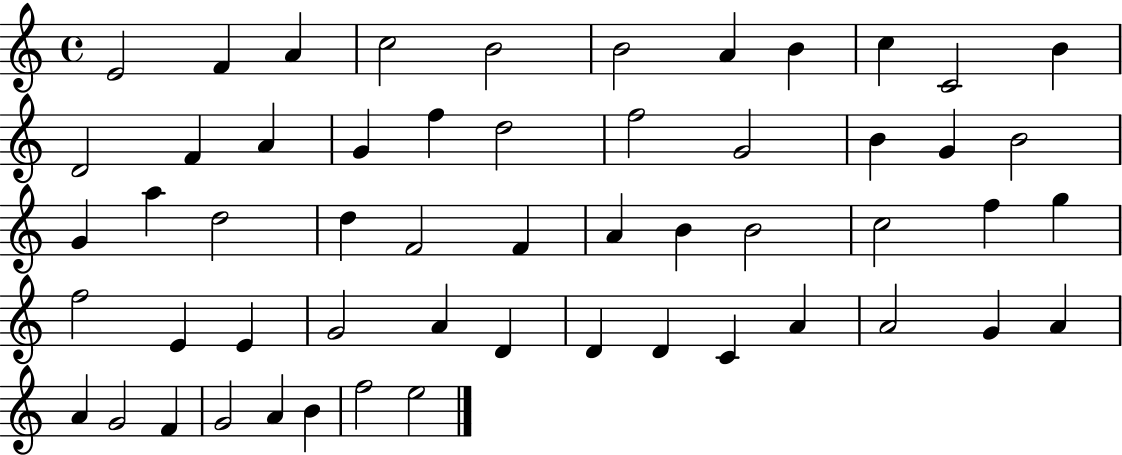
E4/h F4/q A4/q C5/h B4/h B4/h A4/q B4/q C5/q C4/h B4/q D4/h F4/q A4/q G4/q F5/q D5/h F5/h G4/h B4/q G4/q B4/h G4/q A5/q D5/h D5/q F4/h F4/q A4/q B4/q B4/h C5/h F5/q G5/q F5/h E4/q E4/q G4/h A4/q D4/q D4/q D4/q C4/q A4/q A4/h G4/q A4/q A4/q G4/h F4/q G4/h A4/q B4/q F5/h E5/h